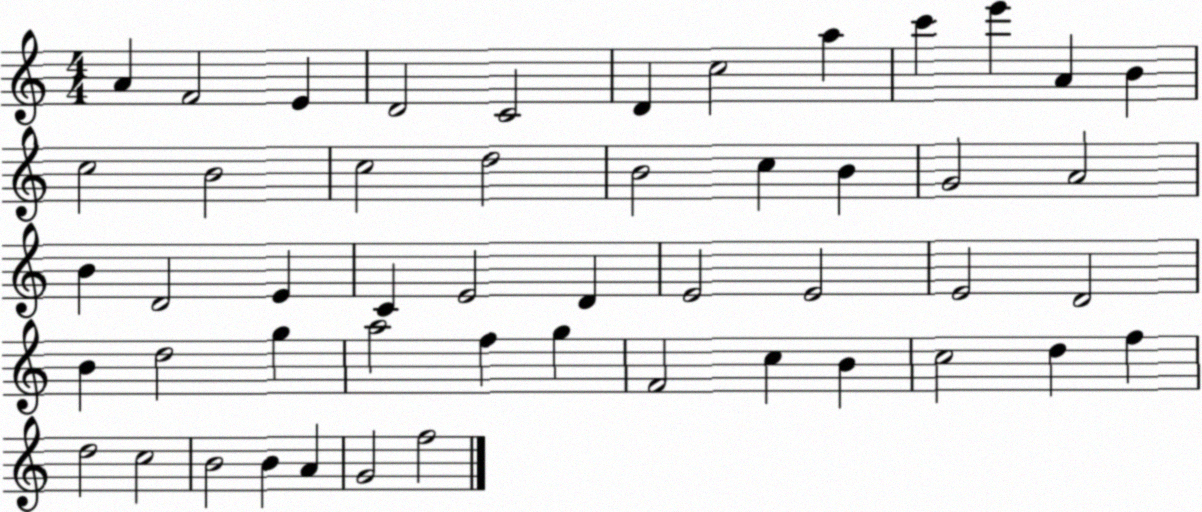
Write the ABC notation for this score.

X:1
T:
M:4/4
L:1/8
K:C
A2 F4 E2 | D4 C4 | D2 c4 a2 | c'2 e'2 A2 B2 |
c4 B4 | c4 d4 | B4 c2 B2 | G4 A4 |
B2 D4 E2 | C2 E4 D2 | E4 E4 | E4 D4 |
B2 d4 g2 | a4 f2 g2 | F4 c2 B2 | c4 d2 f2 |
d4 c4 | B4 B2 A2 | G4 f4 |]